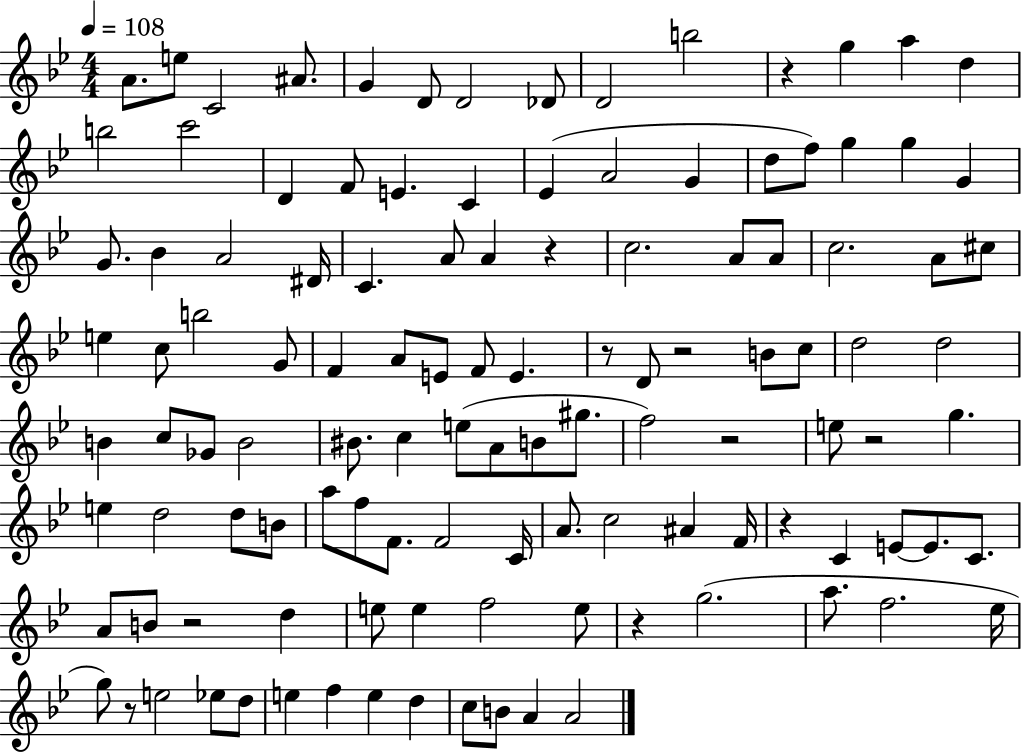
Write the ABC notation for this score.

X:1
T:
M:4/4
L:1/8
Q:1/4=108
K:Bb
A3/2 =e C4 ^A3/2 | G2 D D4 _D | D4 =b4 | z2 g2 a2 d2 |
=b4 c'4 | D2 F =E3 C2 | (E2 A4 G2 | d f) g2 g2 G2 |
G3/2 B2 A4 ^D/2 | C3 A A2 z2 | c6 A A | c6 A ^c |
=e2 c =b4 G | F2 A =E F =E3 | z D z4 =B c | d4 d4 |
=B2 c _G =B4 | ^B3/2 c2 (=e A =B ^g3/2 | f4) z4 | =e z4 g3 |
=e2 d4 d =B | a f F3/2 F4 C/2 | A3/2 c4 ^A2 F/2 | z2 C2 =E- =E3/2 C3/2 |
A =B z4 d2 | =e =e2 f4 =e | z2 (g6 | a3/2 f6 e/2 |
g) z =e4 _e d | =e2 f2 =e2 d2 | c =B A2 A4 |]